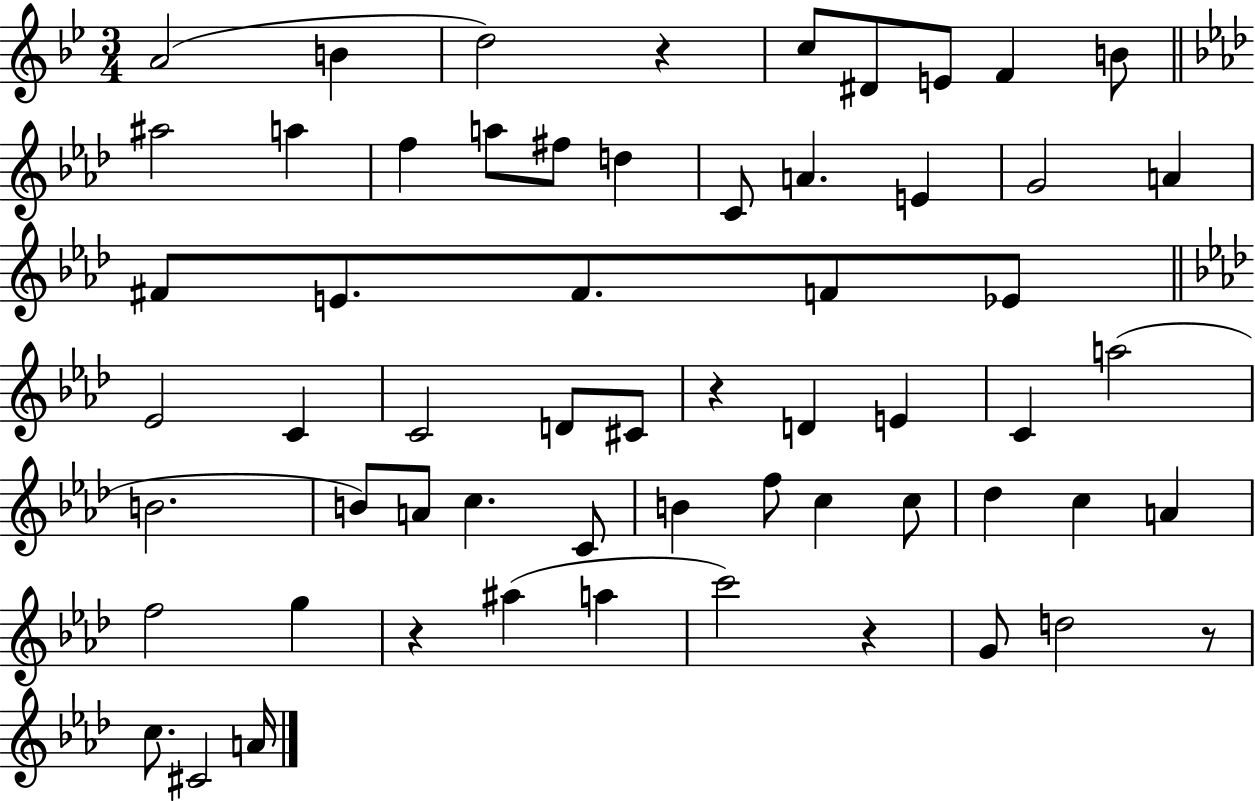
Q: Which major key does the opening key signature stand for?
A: Bb major